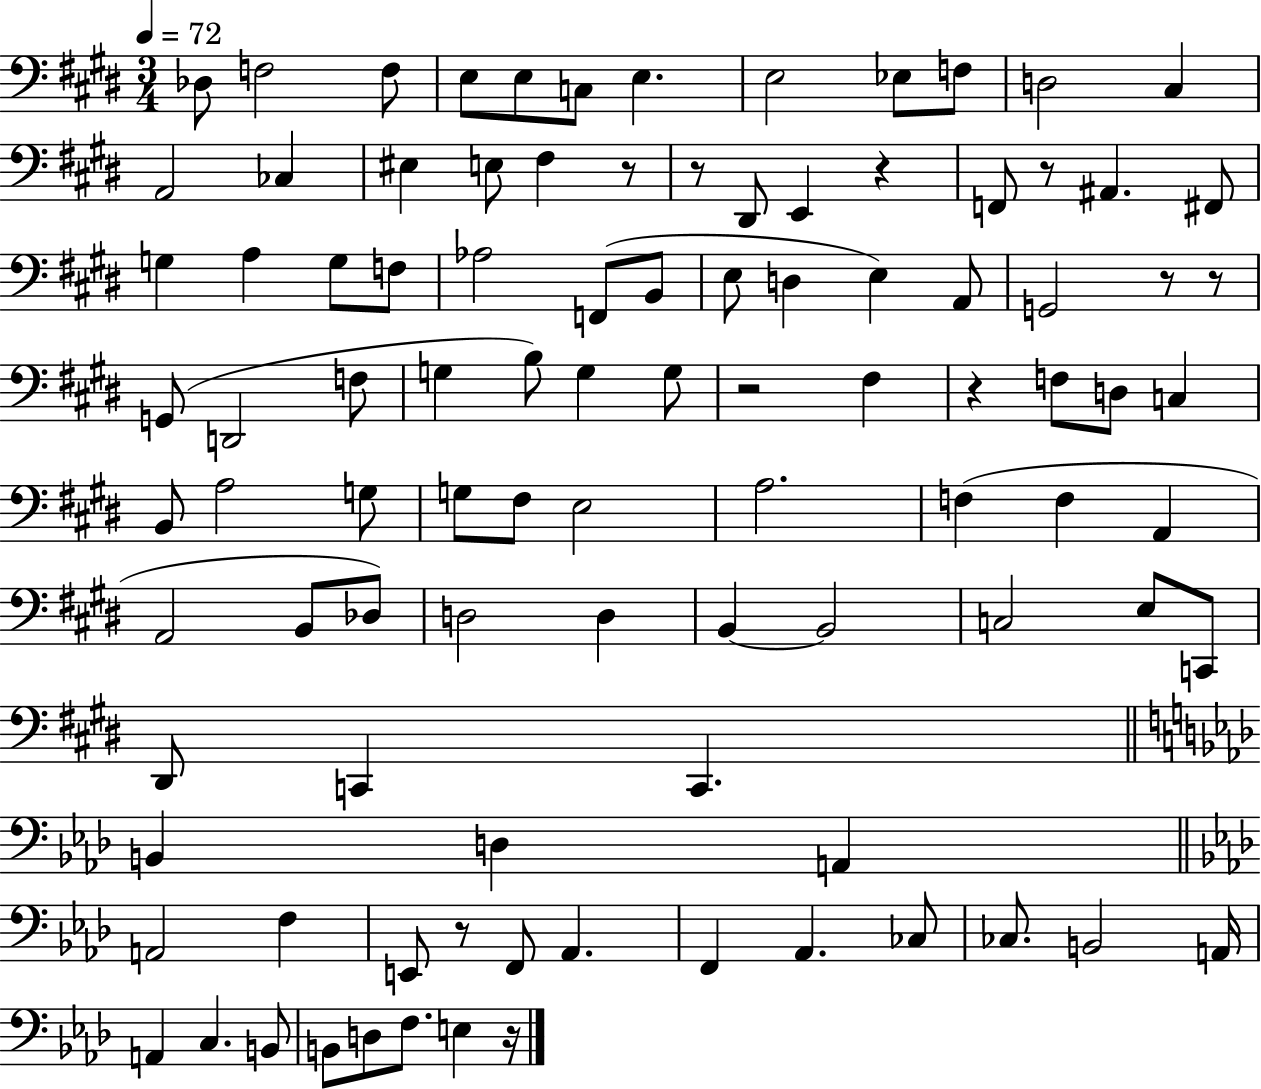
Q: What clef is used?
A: bass